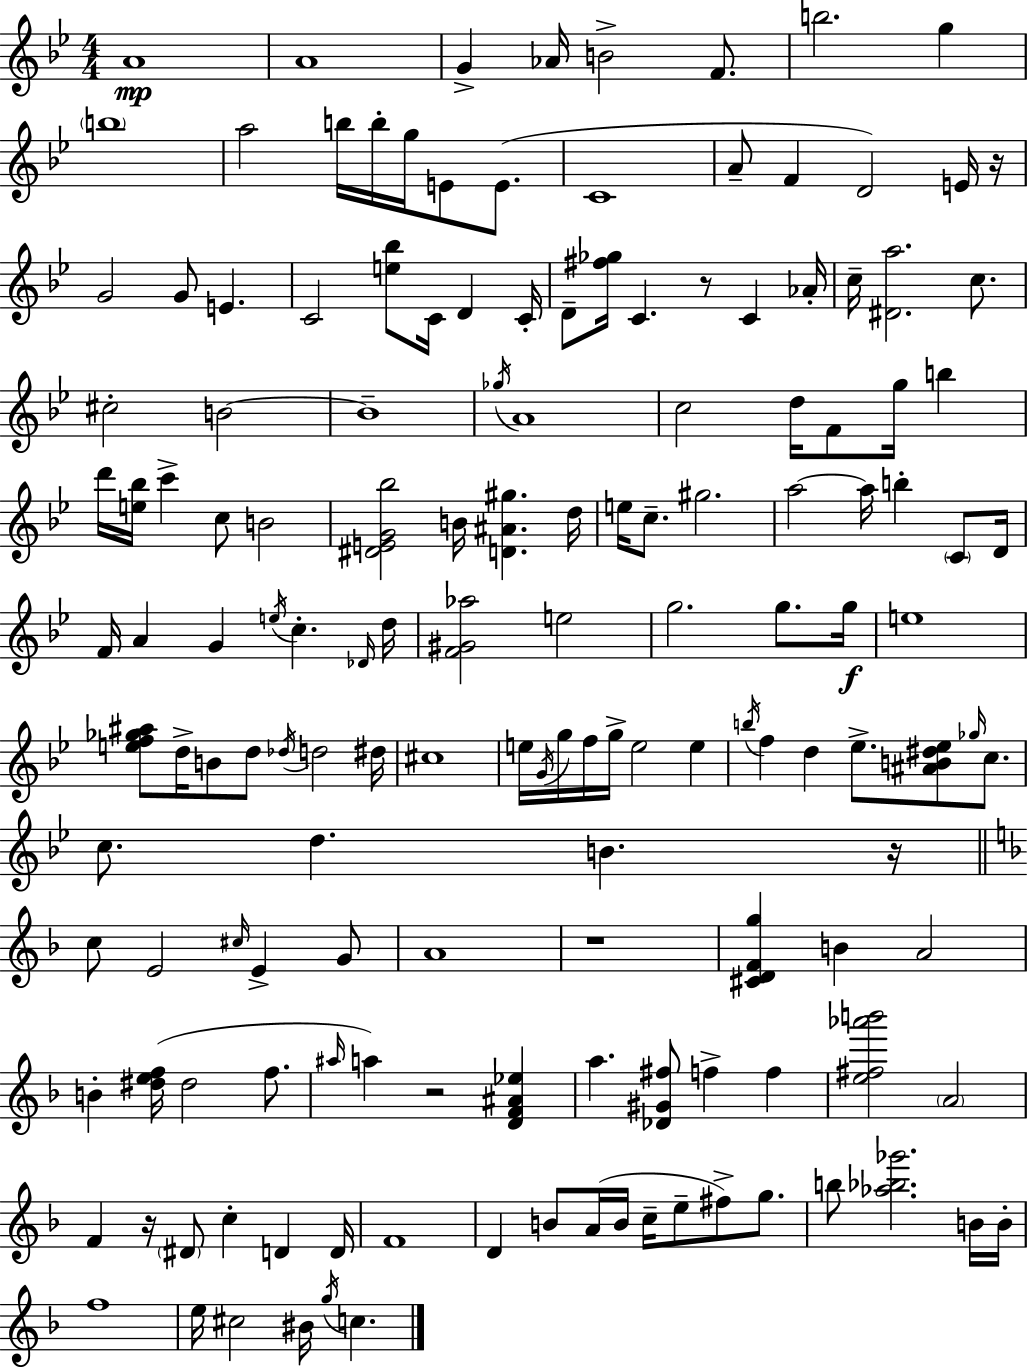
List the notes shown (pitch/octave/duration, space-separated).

A4/w A4/w G4/q Ab4/s B4/h F4/e. B5/h. G5/q B5/w A5/h B5/s B5/s G5/s E4/e E4/e. C4/w A4/e F4/q D4/h E4/s R/s G4/h G4/e E4/q. C4/h [E5,Bb5]/e C4/s D4/q C4/s D4/e [F#5,Gb5]/s C4/q. R/e C4/q Ab4/s C5/s [D#4,A5]/h. C5/e. C#5/h B4/h B4/w {Gb5/s} A4/w C5/h D5/s F4/e G5/s B5/q D6/s [E5,Bb5]/s C6/q C5/e B4/h [D#4,E4,G4,Bb5]/h B4/s [D4,A#4,G#5]/q. D5/s E5/s C5/e. G#5/h. A5/h A5/s B5/q C4/e D4/s F4/s A4/q G4/q {E5/s} C5/q. {Db4/s} D5/s [F4,G#4,Ab5]/h E5/h G5/h. G5/e. G5/s E5/w [E5,F5,Gb5,A#5]/e D5/s B4/e D5/e {Db5/s} D5/h D#5/s C#5/w E5/s {G4/s} G5/s F5/s G5/s E5/h E5/q {B5/s} F5/q D5/q Eb5/e. [A#4,B4,D#5,Eb5]/e {Gb5/s} C5/e. C5/e. D5/q. B4/q. R/s C5/e E4/h {C#5/s} E4/q G4/e A4/w R/w [C#4,D4,F4,G5]/q B4/q A4/h B4/q [D#5,E5,F5]/s D#5/h F5/e. {A#5/s} A5/q R/h [D4,F4,A#4,Eb5]/q A5/q. [Db4,G#4,F#5]/e F5/q F5/q [E5,F#5,Ab6,B6]/h A4/h F4/q R/s D#4/e C5/q D4/q D4/s F4/w D4/q B4/e A4/s B4/s C5/s E5/e F#5/e G5/e. B5/e [Ab5,Bb5,Gb6]/h. B4/s B4/s F5/w E5/s C#5/h B#4/s {G5/s} C5/q.